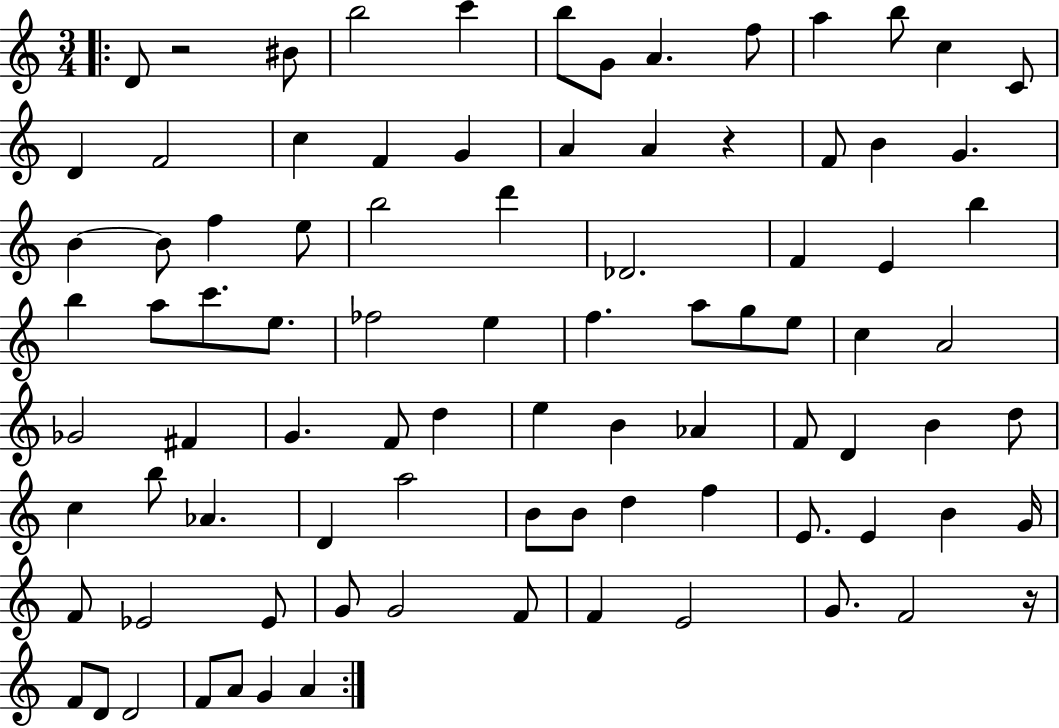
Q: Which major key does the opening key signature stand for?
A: C major